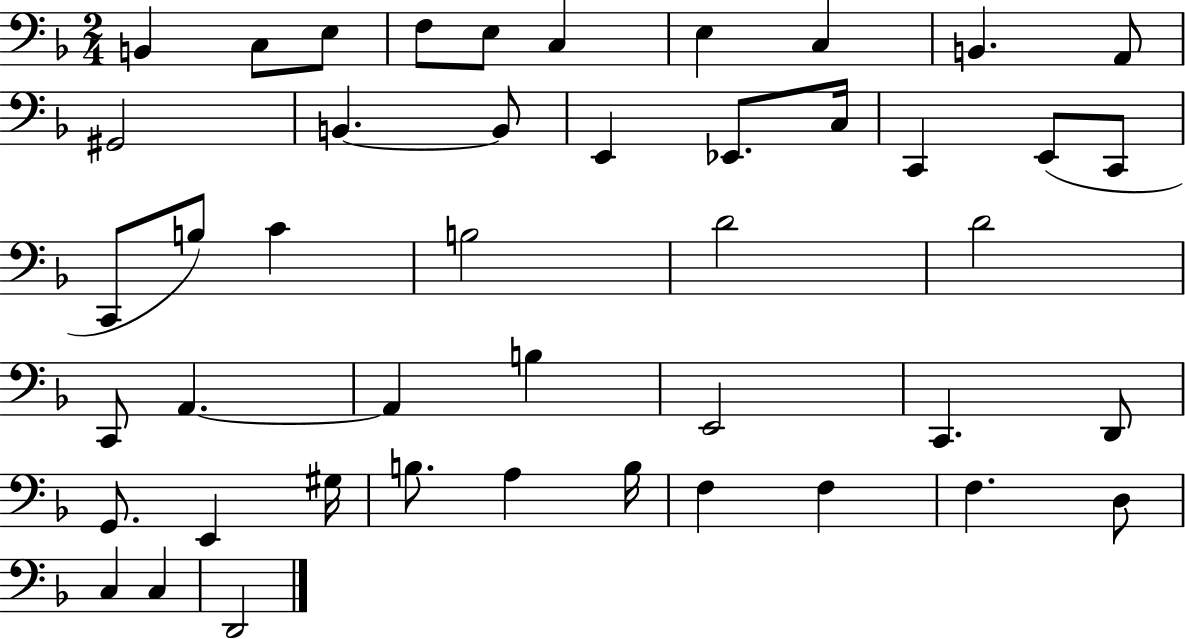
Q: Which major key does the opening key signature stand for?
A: F major